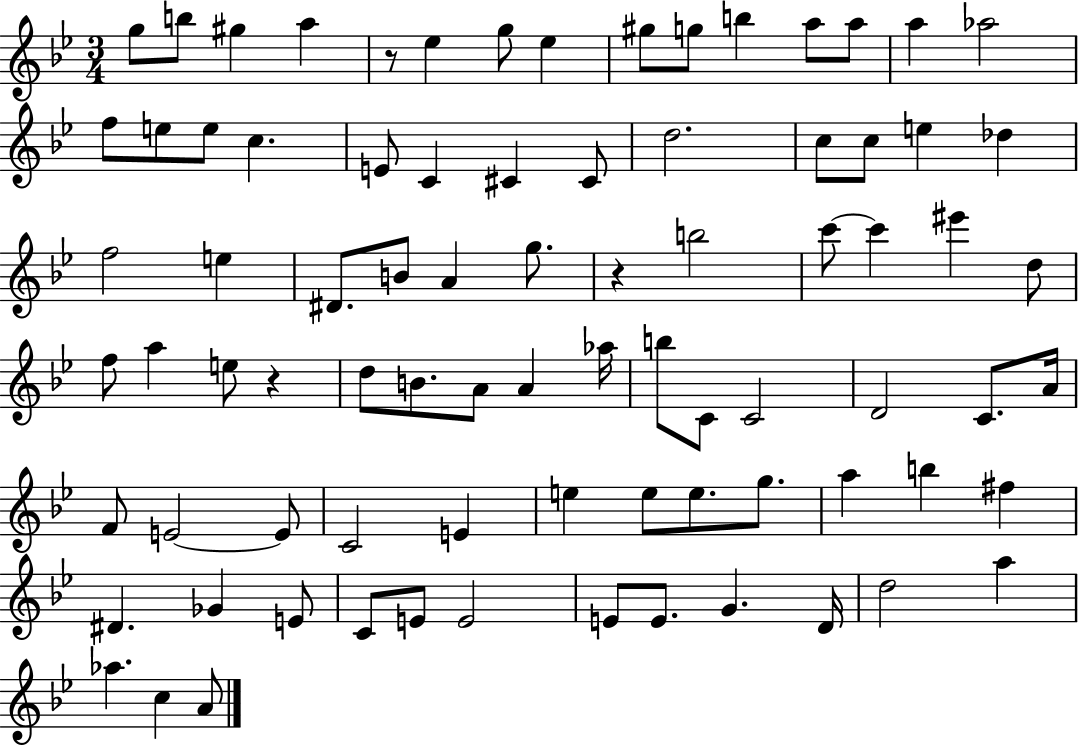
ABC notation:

X:1
T:
M:3/4
L:1/8
K:Bb
g =b ^g2 a2 | z e2 g e2 | ^g =g =b2 a a | a2 _a4 |
f =e =e c3 | =E C2 ^C2 ^C | d6 | c c =e2 _d2 |
f4 =e2 | ^D3/2 =B A2 g3/2 | z2 =b4 | c'- c'2 ^e'2 d |
f a2 =e z2 | d =B3/2 A A2 _a/2 | =b C C4 | D4 C3/2 A/2 |
F =E4- =E | C4 =E2 | =e2 =e =e3/2 g3/2 | a2 =b2 ^f2 |
^D3 _G2 =E | C =E =E4 | =E =E3/2 G3 D/2 | d4 a2 |
_a3 c2 =A |]